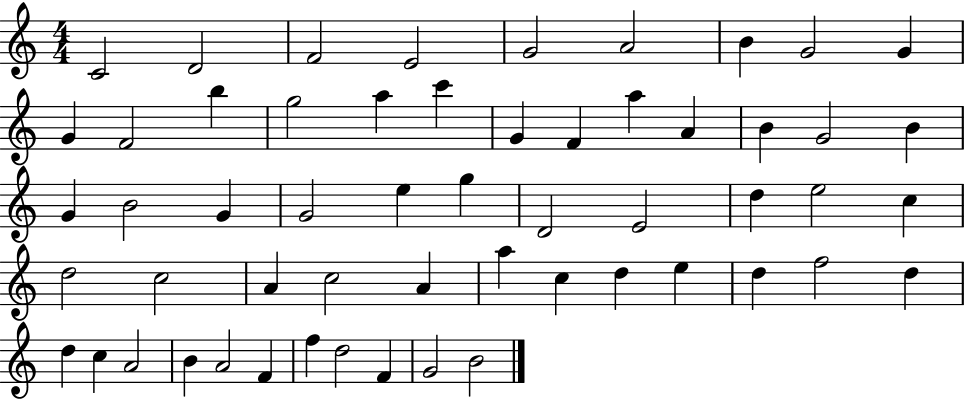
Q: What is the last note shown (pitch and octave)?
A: B4